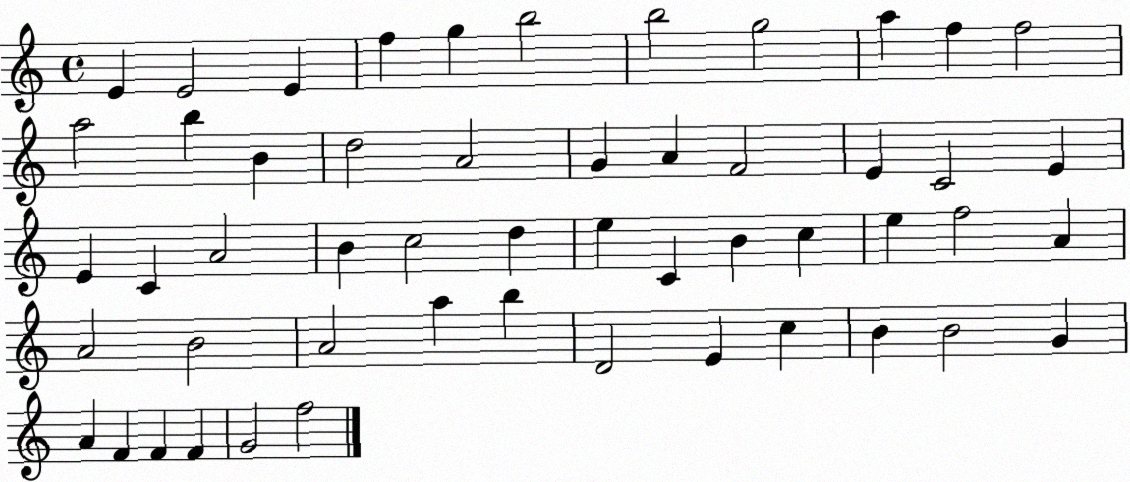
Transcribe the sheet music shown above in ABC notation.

X:1
T:
M:C
L:1/8
K:C
E2 E4 E2 | f2 g2 b4 | b4 g4 | a2 f2 f4 |
a4 b2 B2 | d4 A4 | G2 A2 F4 | E2 C4 E2 |
E2 C2 A4 | B2 c4 d2 | e2 C2 B2 c2 | e2 f4 A2 |
A4 B4 | A4 a2 b2 | D4 E2 c2 | B2 B4 G2 |
A2 F2 F2 F2 | G4 f4 |]